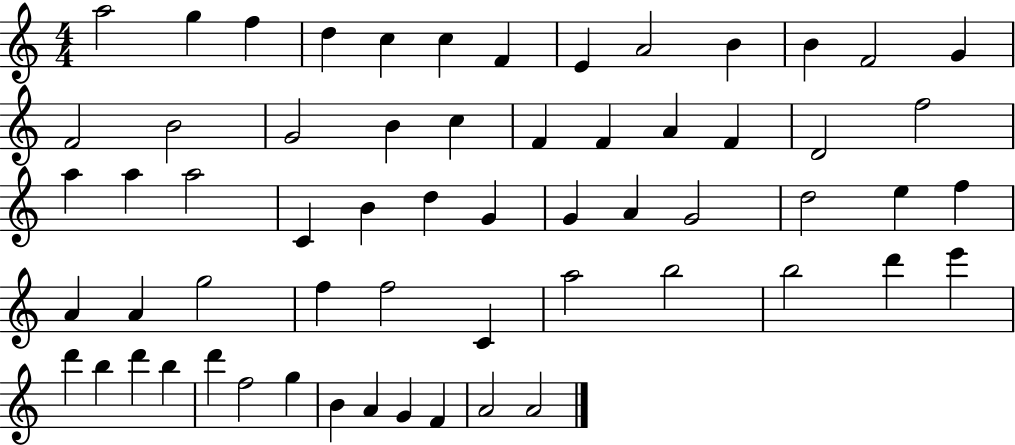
X:1
T:
M:4/4
L:1/8
K:C
a4 g2 f2 | d2 c2 c2 F2 | E2 A4 B2 | B2 F4 G2 |
F4 B4 | G4 B2 c2 | F2 F2 A2 F2 | D4 f4 |
a2 a2 a4 | C2 B2 d2 G2 | G2 A2 G4 | d4 e2 f2 |
A2 A2 g4 | f2 f4 C2 | a4 b4 | b4 d'2 e'2 |
d'2 b2 d'2 b2 | d'2 f4 g2 | B2 A2 G2 F2 | A4 A4 |]